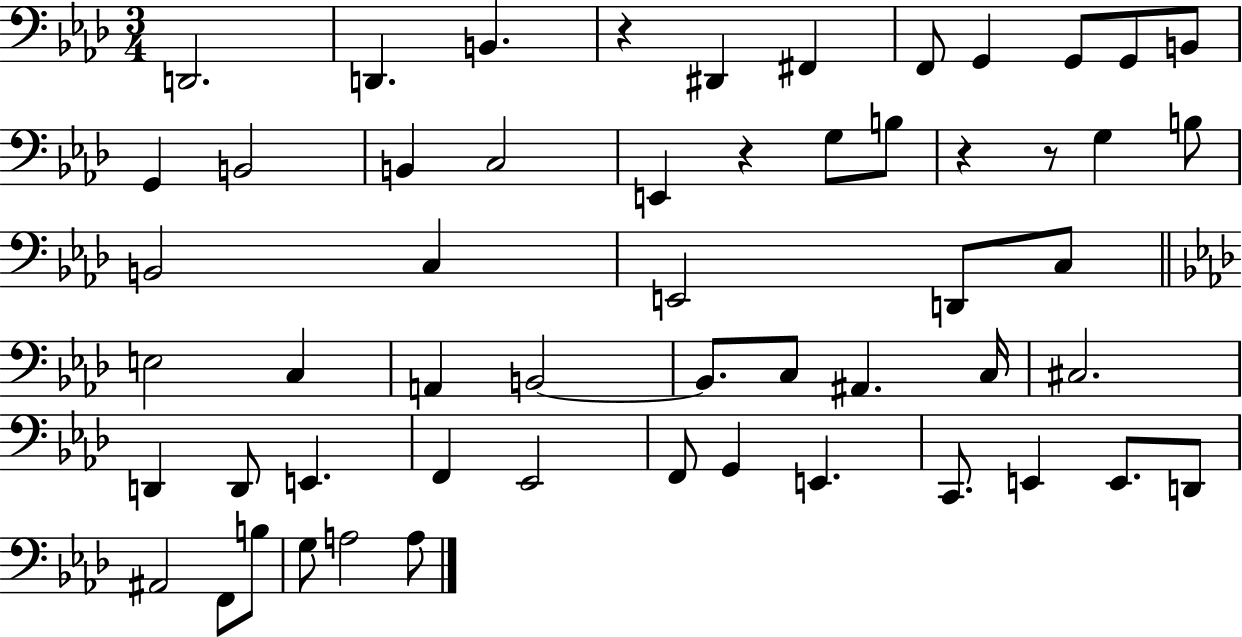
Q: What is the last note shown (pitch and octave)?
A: A3